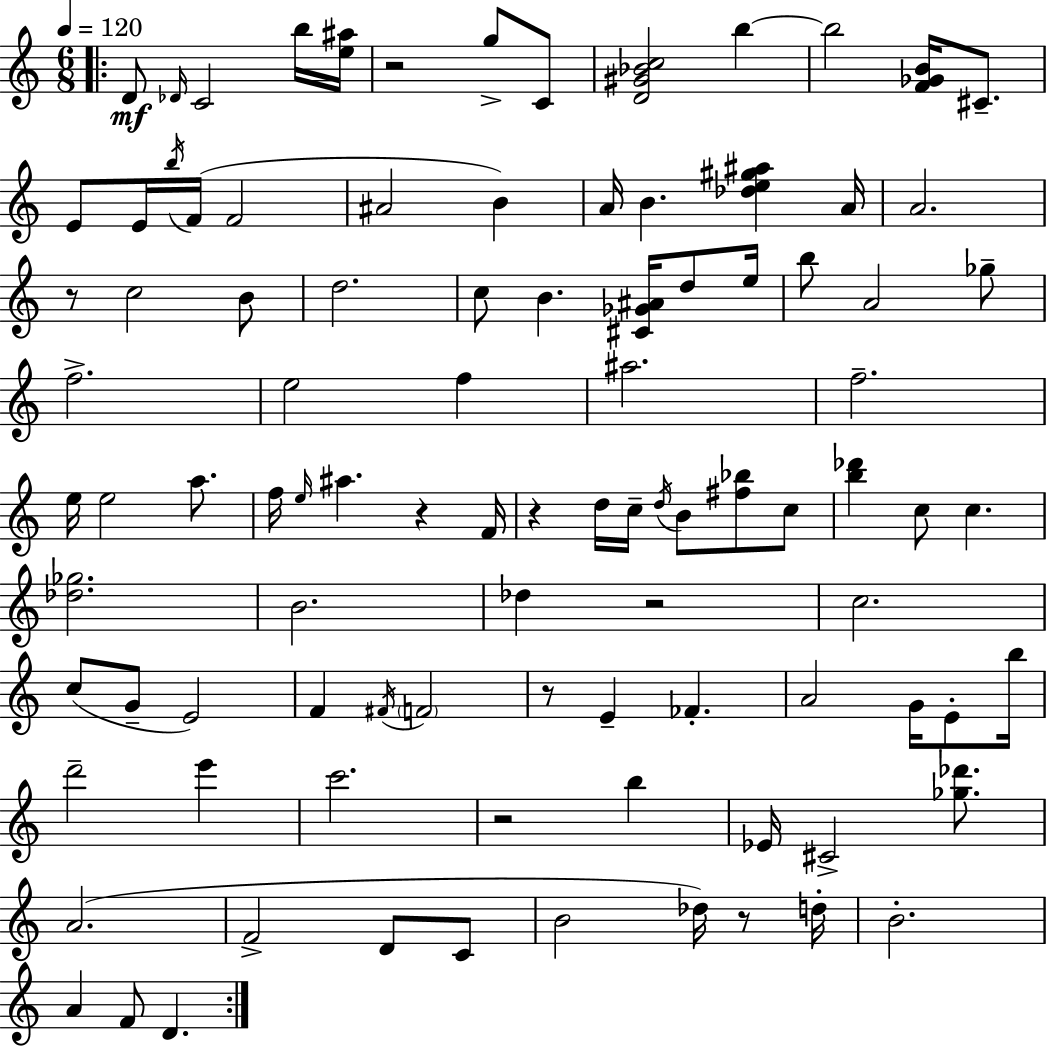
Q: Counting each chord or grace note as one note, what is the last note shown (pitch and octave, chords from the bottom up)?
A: D4